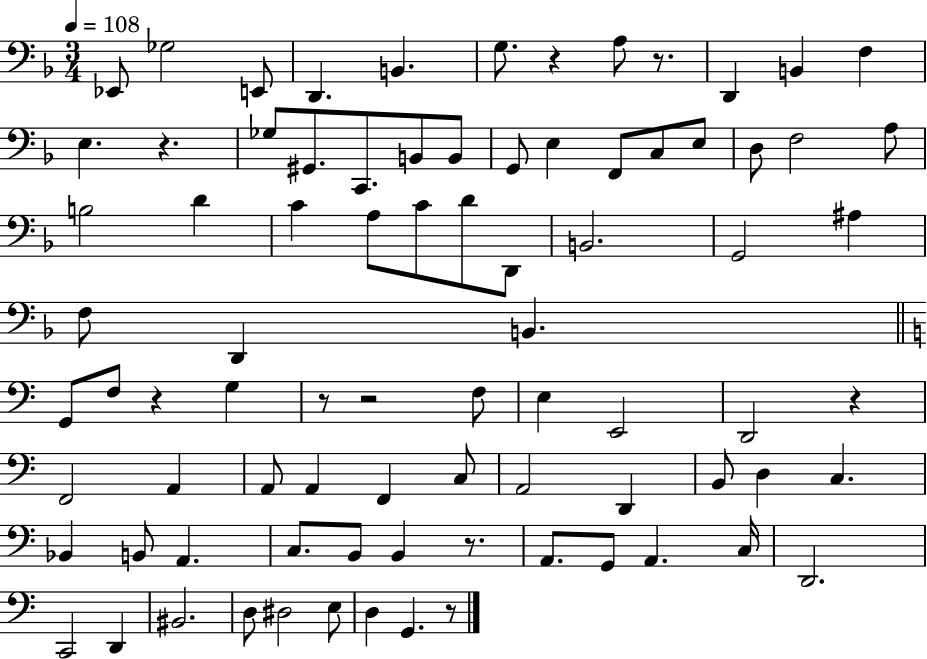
Eb2/e Gb3/h E2/e D2/q. B2/q. G3/e. R/q A3/e R/e. D2/q B2/q F3/q E3/q. R/q. Gb3/e G#2/e. C2/e. B2/e B2/e G2/e E3/q F2/e C3/e E3/e D3/e F3/h A3/e B3/h D4/q C4/q A3/e C4/e D4/e D2/e B2/h. G2/h A#3/q F3/e D2/q B2/q. G2/e F3/e R/q G3/q R/e R/h F3/e E3/q E2/h D2/h R/q F2/h A2/q A2/e A2/q F2/q C3/e A2/h D2/q B2/e D3/q C3/q. Bb2/q B2/e A2/q. C3/e. B2/e B2/q R/e. A2/e. G2/e A2/q. C3/s D2/h. C2/h D2/q B#2/h. D3/e D#3/h E3/e D3/q G2/q. R/e